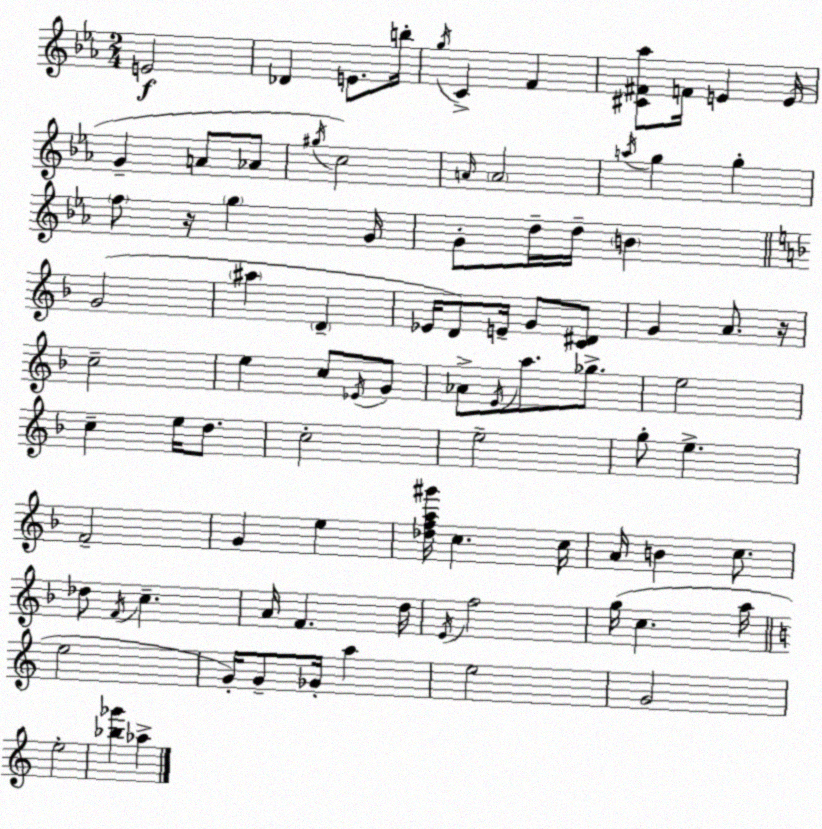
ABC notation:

X:1
T:
M:2/4
L:1/8
K:Eb
!f!=E4 | _D2 =E3/2 .=b/2 | {/g/2} !accent!C2 F2 | [^C^Fa] =F/2 =E2 (=E/2 |
!tenuto!G2 =A _A | {/^g/2} c4) | {=A/2} =A4 | {/=a/2} g2 .g2 |
f z/2 g2 G/2 | .G !tenuto!d/2 !tenuto!d/2 =B2 ||
K:F
(G4 | ^a2 !tenuto!D2 | _E/2 D) !tenuto!=E/2 G [C^D] | G2 A3/2 z/2 |
!tenuto!c4 | e2 c {/_E/2} G | !accent!_A {/E/2} =a3/2 !accent!_g3/2 | e4 |
!tenuto!c2 e/2 d3/2 | .c4 | !tenuto!e4 | .g !accent!e3 |
!tenuto!F4 | G2 e2 | [_dfa^g']/2 c3 c/2 | A/2 =B2 c3/2 |
_d {/F/2} !tenuto!c3 | A/2 F3 d/2 | {/E/2} f4 | (g/2 c3 a/2 ||
K:C
e4 | .G/2) !tenuto!G ._G/2 a2 | e4 | G4 |
.e4 | [_b_g']2 !accent!_a2 |]